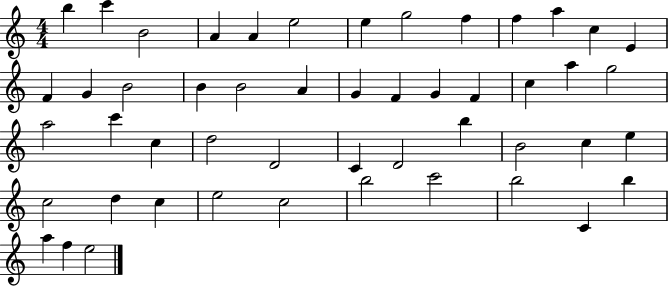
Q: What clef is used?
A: treble